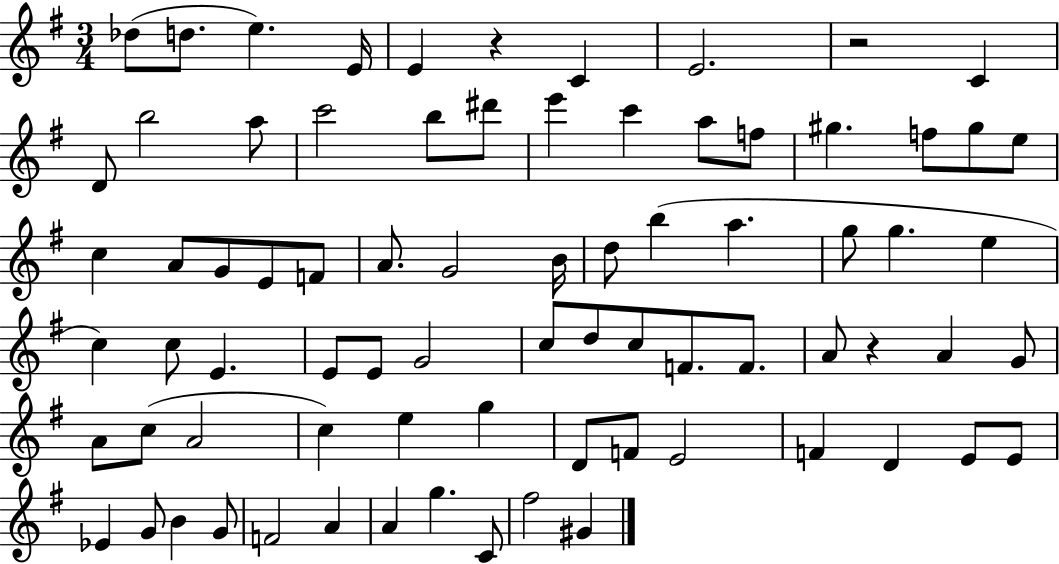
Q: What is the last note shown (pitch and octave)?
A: G#4